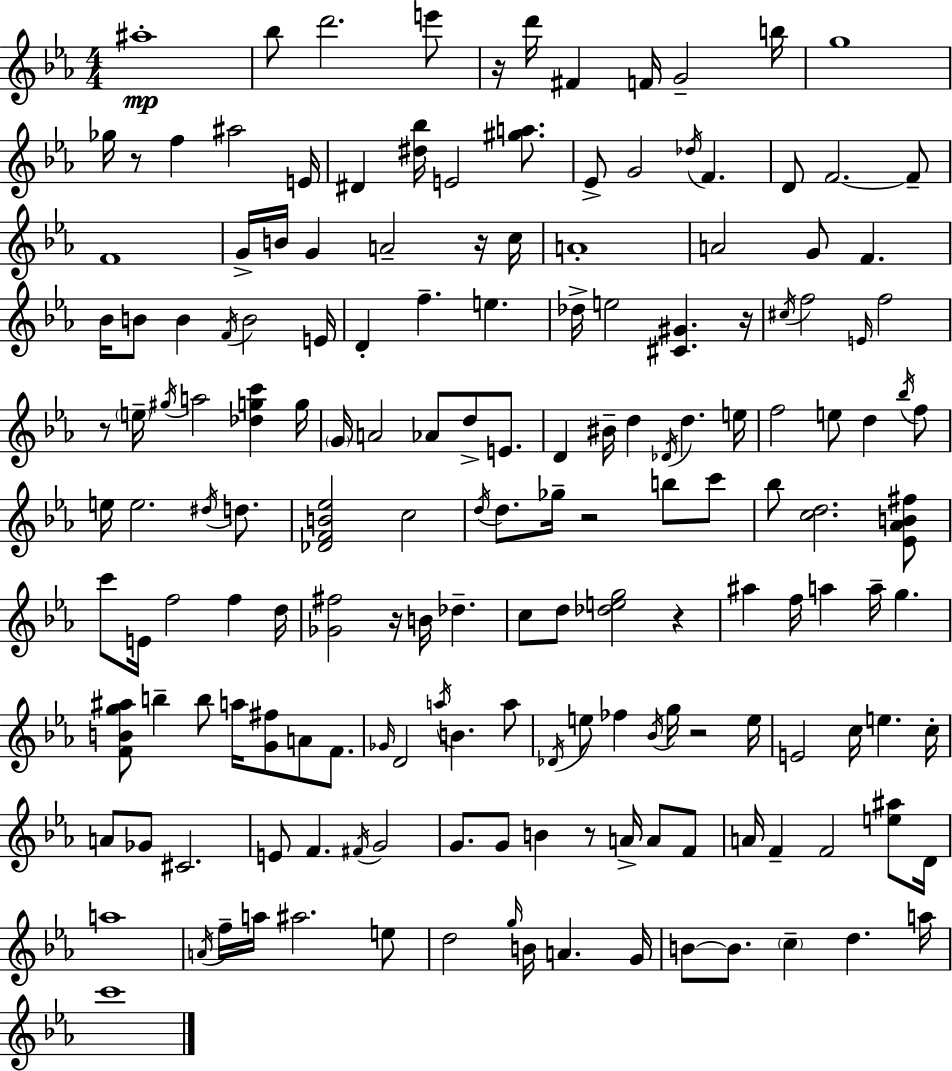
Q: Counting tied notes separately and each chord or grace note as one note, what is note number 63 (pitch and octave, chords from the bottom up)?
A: B#4